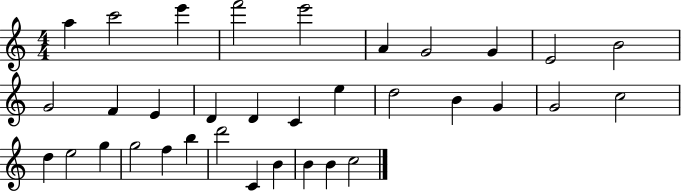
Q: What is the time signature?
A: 4/4